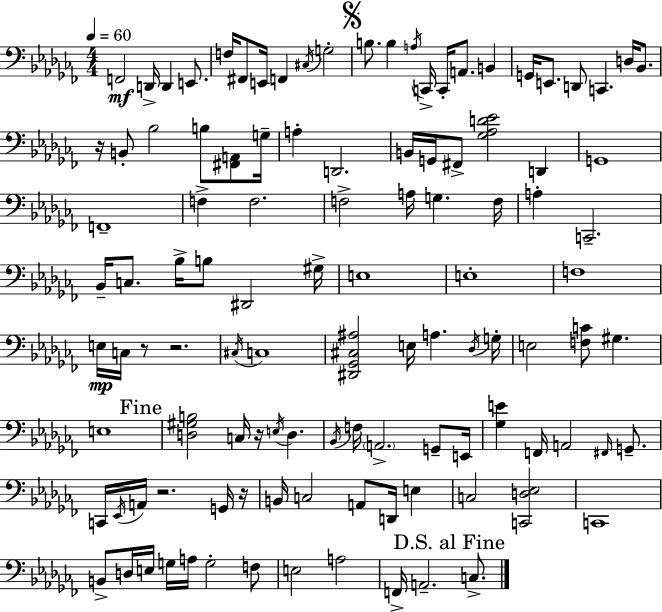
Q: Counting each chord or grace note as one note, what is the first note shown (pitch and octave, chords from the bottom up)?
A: F2